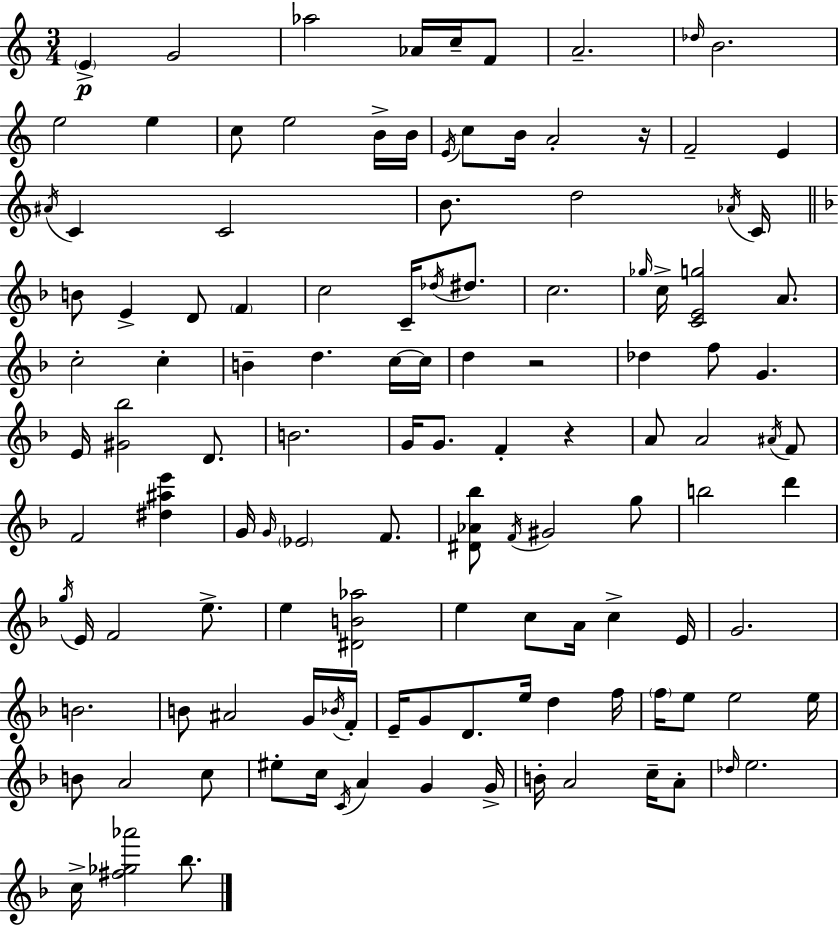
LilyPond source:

{
  \clef treble
  \numericTimeSignature
  \time 3/4
  \key c \major
  \parenthesize e'4->\p g'2 | aes''2 aes'16 c''16-- f'8 | a'2.-- | \grace { des''16 } b'2. | \break e''2 e''4 | c''8 e''2 b'16-> b'16 | \acciaccatura { e'16 } c''8 b'16 a'2-. r16 | f'2-- e'4 | \break \acciaccatura { ais'16 } c'4 c'2 | b'8. d''2 \acciaccatura { aes'16 } c'16 | \bar "||" \break \key d \minor b'8 e'4-> d'8 \parenthesize f'4 | c''2 c'16-- \acciaccatura { des''16 } dis''8. | c''2. | \grace { ges''16 } c''16-> <c' e' g''>2 a'8. | \break c''2-. c''4-. | b'4-- d''4. c''16~ c''16 | d''4 r2 | des''4 f''8 g'4. | \break e'16 <gis' bes''>2 d'8. | b'2. | g'16 g'8. f'4-. r4 | a'8 a'2 \acciaccatura { ais'16 } f'8 | \break f'2 <dis'' ais'' e'''>4 | g'16 \grace { g'16 } \parenthesize ees'2 f'8. | <dis' aes' bes''>8 \acciaccatura { f'16 } gis'2 g''8 | b''2 d'''4 | \break \acciaccatura { g''16 } e'16 f'2 e''8.-> | e''4 <dis' b' aes''>2 | e''4 c''8 a'16 c''4-> e'16 | g'2. | \break b'2. | b'8 ais'2 g'16 \acciaccatura { bes'16 } f'16-. | e'16-- g'8 d'8. e''16 d''4 f''16 | \parenthesize f''16 e''8 e''2 e''16 | \break b'8 a'2 c''8 | eis''8-. c''16 \acciaccatura { c'16 } a'4 g'4 g'16-> | b'16-. a'2 c''16-- a'8-. | \grace { des''16 } e''2. | \break c''16-> <fis'' ges'' aes'''>2 bes''8. | \bar "|."
}